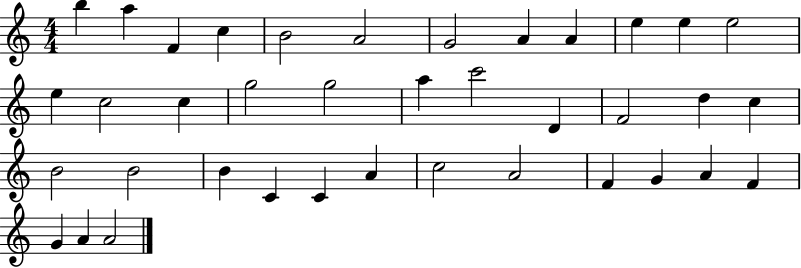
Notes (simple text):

B5/q A5/q F4/q C5/q B4/h A4/h G4/h A4/q A4/q E5/q E5/q E5/h E5/q C5/h C5/q G5/h G5/h A5/q C6/h D4/q F4/h D5/q C5/q B4/h B4/h B4/q C4/q C4/q A4/q C5/h A4/h F4/q G4/q A4/q F4/q G4/q A4/q A4/h